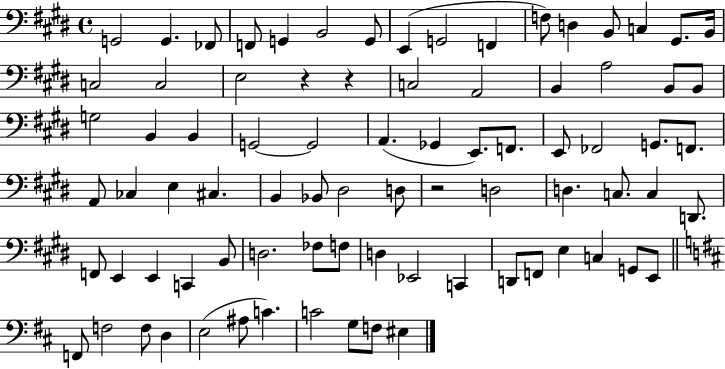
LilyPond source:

{
  \clef bass
  \time 4/4
  \defaultTimeSignature
  \key e \major
  g,2 g,4. fes,8 | f,8 g,4 b,2 g,8 | e,4( g,2 f,4 | f8) d4 b,8 c4 gis,8. b,16 | \break c2 c2 | e2 r4 r4 | c2 a,2 | b,4 a2 b,8 b,8 | \break g2 b,4 b,4 | g,2~ g,2 | a,4.( ges,4 e,8.) f,8. | e,8 fes,2 g,8. f,8. | \break a,8 ces4 e4 cis4. | b,4 bes,8 dis2 d8 | r2 d2 | d4. c8. c4 d,8. | \break f,8 e,4 e,4 c,4 b,8 | d2. fes8 f8 | d4 ees,2 c,4 | d,8 f,8 e4 c4 g,8 e,8 | \break \bar "||" \break \key d \major f,8 f2 f8 d4 | e2( ais8 c'4.) | c'2 g8 f8 eis4 | \bar "|."
}